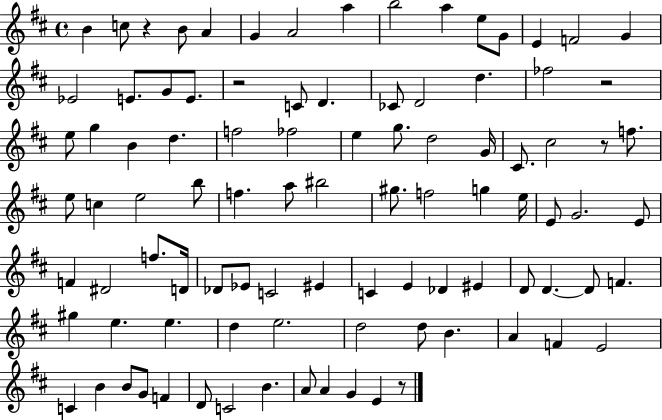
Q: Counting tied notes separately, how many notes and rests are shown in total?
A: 95